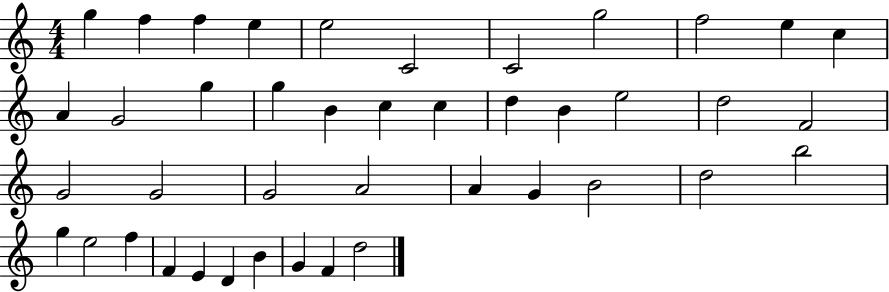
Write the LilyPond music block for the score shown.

{
  \clef treble
  \numericTimeSignature
  \time 4/4
  \key c \major
  g''4 f''4 f''4 e''4 | e''2 c'2 | c'2 g''2 | f''2 e''4 c''4 | \break a'4 g'2 g''4 | g''4 b'4 c''4 c''4 | d''4 b'4 e''2 | d''2 f'2 | \break g'2 g'2 | g'2 a'2 | a'4 g'4 b'2 | d''2 b''2 | \break g''4 e''2 f''4 | f'4 e'4 d'4 b'4 | g'4 f'4 d''2 | \bar "|."
}